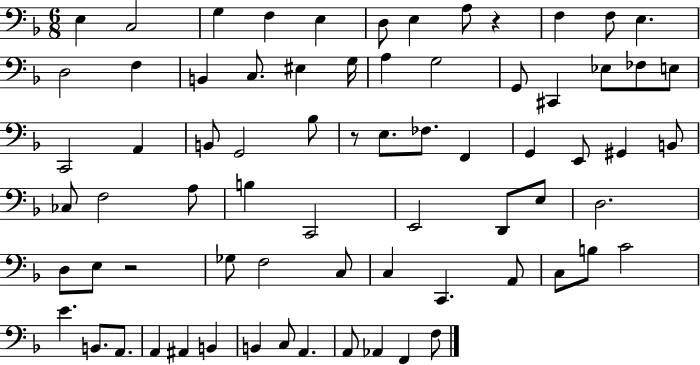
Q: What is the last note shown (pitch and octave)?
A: F3